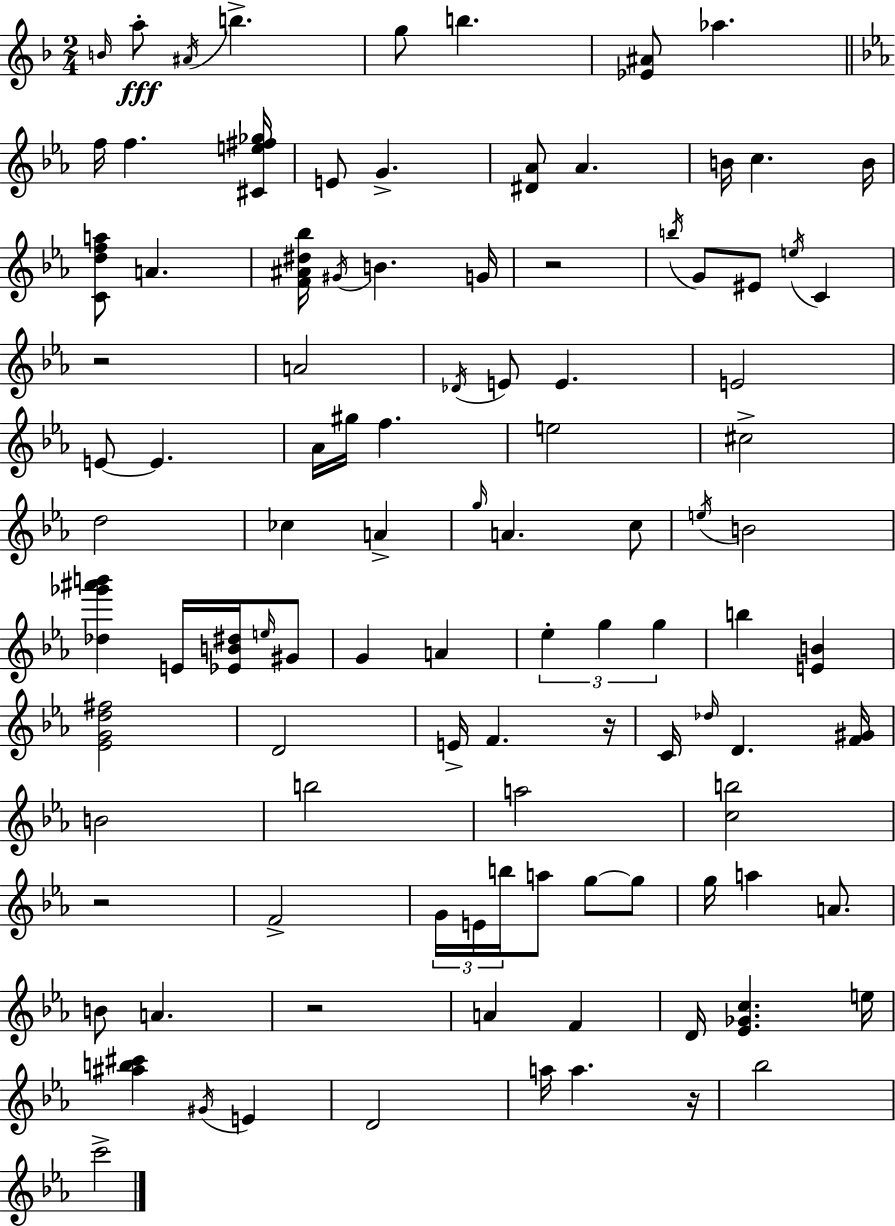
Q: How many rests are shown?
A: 6